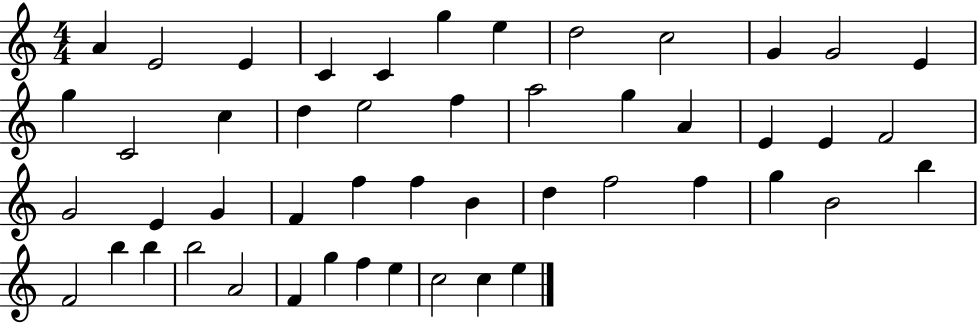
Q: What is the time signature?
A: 4/4